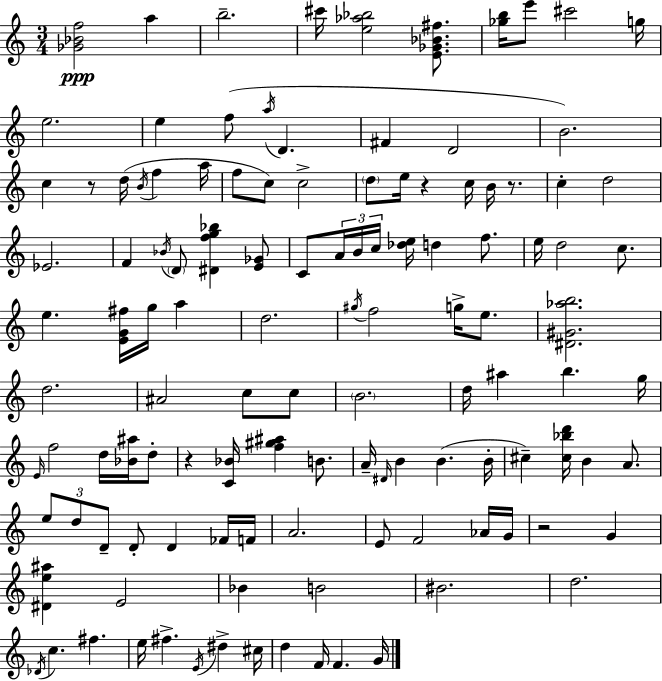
X:1
T:
M:3/4
L:1/8
K:C
!ppp![_G_Bf]4 a2 | !tenuto!b6 | ^c'/2 [e_a_b]4 [E_G_B^f]3/2 | [_gb]/2 e' ^c'4 =g/2 |
e6 | e2 (f {/a/2} D3 | ^F2 D4 | B6) |
c2 z (d/2 {/B/2} f2 a/2 | f c) !accent!c4 | d e/2 z2 c/2 B/2 z3/2 | .c2 d4 |
_E6 | F2 {/_B/2} D [^Dfg_b]2 [E_G] | C (3A/2 B/2 c/2 [_de]/2 =d2 f3/2 | e/2 d4 c3/2 |
e3 [EG^f]/2 g/2 a2 | d6 | {/^g/2} f4 !accent!=g/2 e3/2 | [^D^G_ab]6 |
d6 | ^A4 c c | B6 | d/2 ^a2 b3 g/2 |
{E/2} f4 d/2 [_B^a]/2 .d | z2 [C_B]/2 [f^g^a]2 =B3/2 | !tenuto!A/2 {^D/2} B2 (B3 .B/2 | !tenuto!^c2) [^c_bd']/2 =B2 A3/2 |
(3e d !tenuto!D .D D2 _F/2 =F/2 | A6 | E F4 _A/2 G/2 | z4 G2 |
[^De^a]2 E4 | _B2 =B4 | ^B6 | d6 |
{/_D/2} c3 ^f3 | e/2 !accent!^f3 {/E/2} !accent!^d2 ^c/2 | d2 F/2 F3 G/2 |]